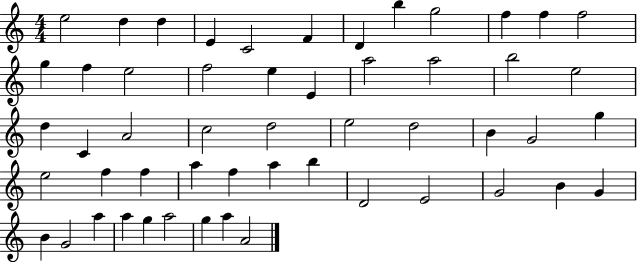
{
  \clef treble
  \numericTimeSignature
  \time 4/4
  \key c \major
  e''2 d''4 d''4 | e'4 c'2 f'4 | d'4 b''4 g''2 | f''4 f''4 f''2 | \break g''4 f''4 e''2 | f''2 e''4 e'4 | a''2 a''2 | b''2 e''2 | \break d''4 c'4 a'2 | c''2 d''2 | e''2 d''2 | b'4 g'2 g''4 | \break e''2 f''4 f''4 | a''4 f''4 a''4 b''4 | d'2 e'2 | g'2 b'4 g'4 | \break b'4 g'2 a''4 | a''4 g''4 a''2 | g''4 a''4 a'2 | \bar "|."
}